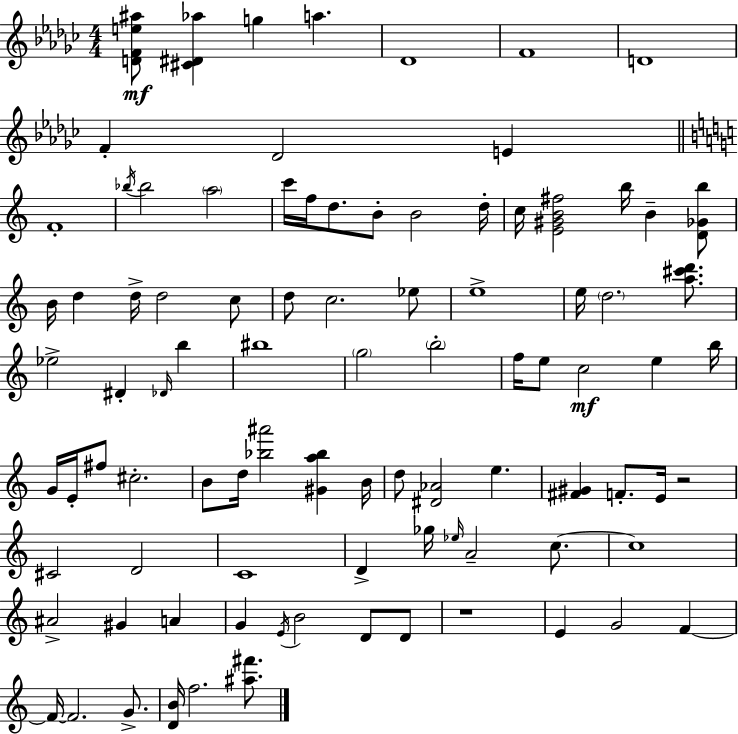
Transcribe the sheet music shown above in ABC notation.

X:1
T:
M:4/4
L:1/8
K:Ebm
!mf![=DF=e^a] [^C^D_a]2 =g2 =a3 | D8 | F8 | =D8 |
.F2 D4 =E2 ||
K:C
.F8 | {/_b/2} _b4 a4 | c'/2 f/2 d3/2 .B B4 .d/2 | c/2 [E^GB^f]4 b/2 !tenuto!B2 [D_Gb] |
B/2 d2 !accent!d/2 d4 c | d c6 _e | !accent!e8 | e/2 d6 [a^c'd']3/2 |
!accent!_e4 .^D2 {_D/2} b2 | ^b8 | g4 .b4 | f/2 e !mf!c4 e2 b/2 |
G/2 .E/2 ^f .^c6 | B d/2 [_b^a']4 [^G=a_b]2 =B/2 | d [^D_A]4 e3 | [^F^G]2 .=F3/2 E/2 z4 |
^C4 D4 | C8 | !accent!D2 _g/2 {_e/2} !tenuto!A4 c3/2- | c8 |
!accent!^A4 ^G2 =A2 | G2 {/E/2} B4 D D | z8 | E2 G4 F2- |
F/2- F6 !accent!G3/2 | [DB]/2 f6 [^a^f']3/2 |]